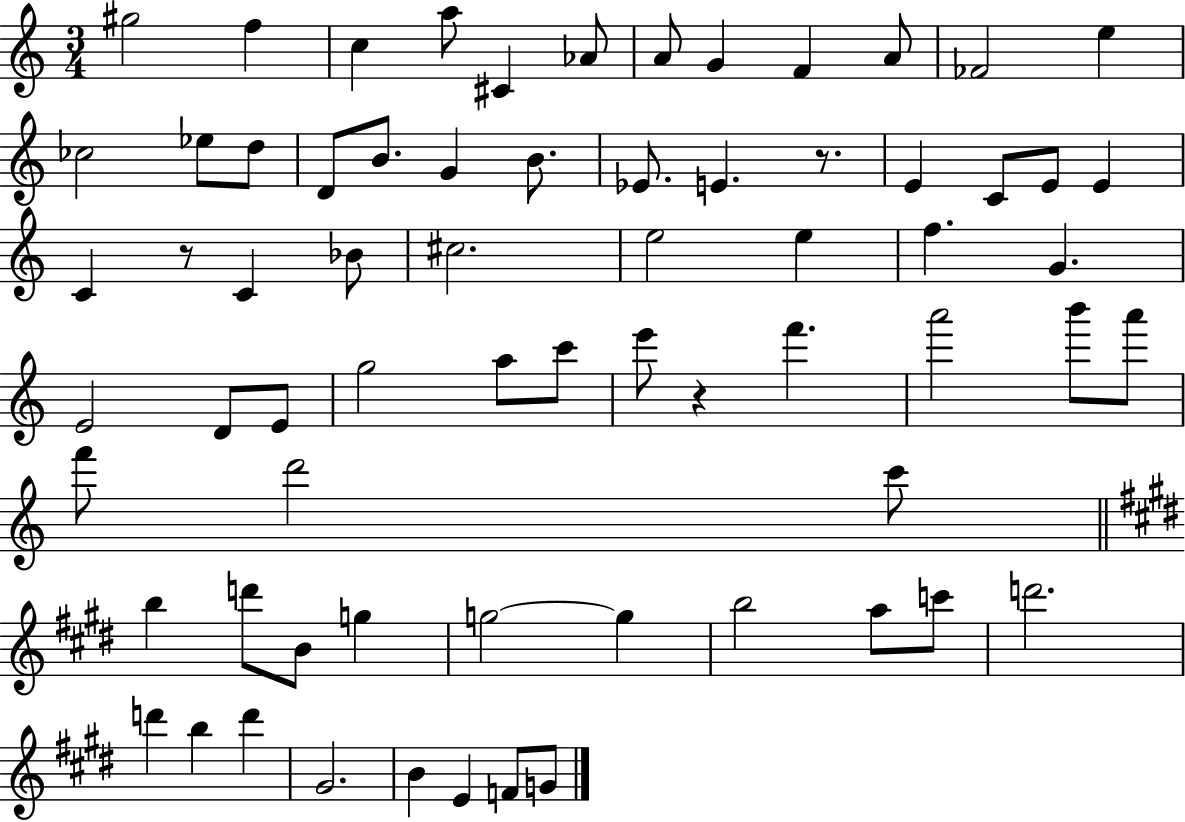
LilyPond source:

{
  \clef treble
  \numericTimeSignature
  \time 3/4
  \key c \major
  gis''2 f''4 | c''4 a''8 cis'4 aes'8 | a'8 g'4 f'4 a'8 | fes'2 e''4 | \break ces''2 ees''8 d''8 | d'8 b'8. g'4 b'8. | ees'8. e'4. r8. | e'4 c'8 e'8 e'4 | \break c'4 r8 c'4 bes'8 | cis''2. | e''2 e''4 | f''4. g'4. | \break e'2 d'8 e'8 | g''2 a''8 c'''8 | e'''8 r4 f'''4. | a'''2 b'''8 a'''8 | \break f'''8 d'''2 c'''8 | \bar "||" \break \key e \major b''4 d'''8 b'8 g''4 | g''2~ g''4 | b''2 a''8 c'''8 | d'''2. | \break d'''4 b''4 d'''4 | gis'2. | b'4 e'4 f'8 g'8 | \bar "|."
}